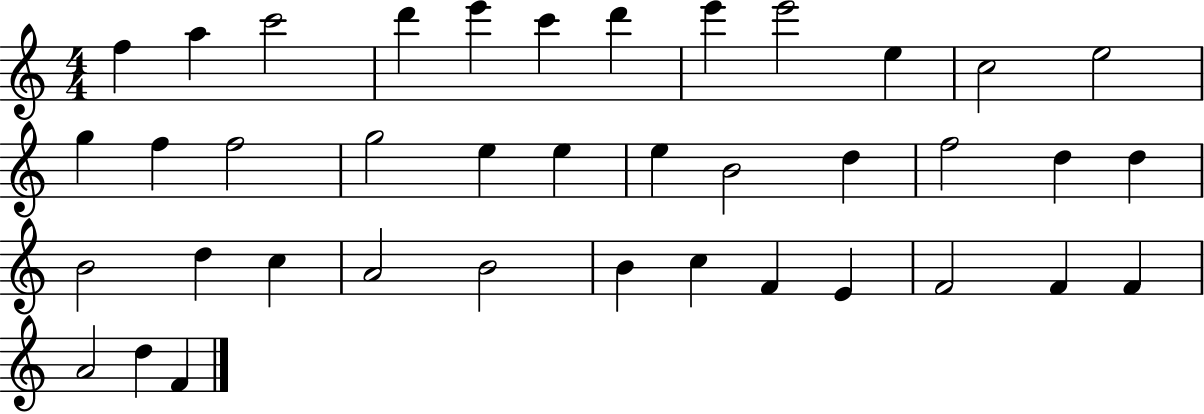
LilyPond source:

{
  \clef treble
  \numericTimeSignature
  \time 4/4
  \key c \major
  f''4 a''4 c'''2 | d'''4 e'''4 c'''4 d'''4 | e'''4 e'''2 e''4 | c''2 e''2 | \break g''4 f''4 f''2 | g''2 e''4 e''4 | e''4 b'2 d''4 | f''2 d''4 d''4 | \break b'2 d''4 c''4 | a'2 b'2 | b'4 c''4 f'4 e'4 | f'2 f'4 f'4 | \break a'2 d''4 f'4 | \bar "|."
}